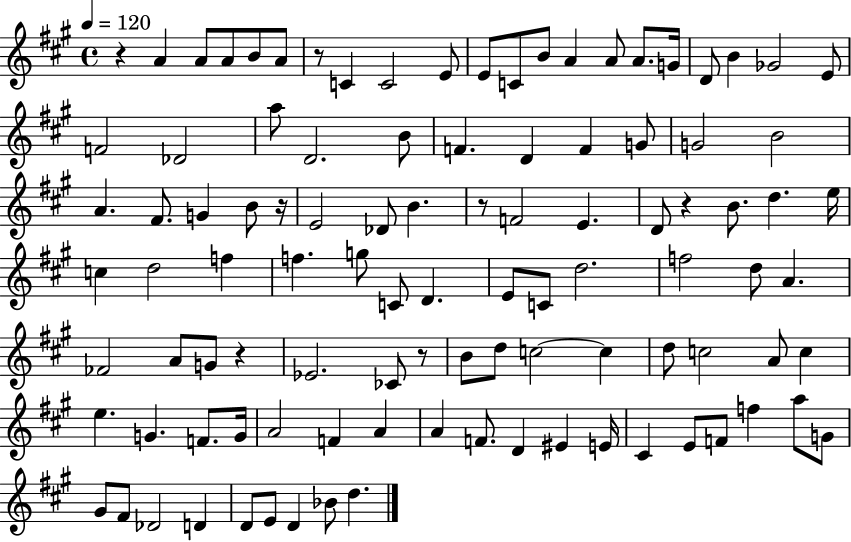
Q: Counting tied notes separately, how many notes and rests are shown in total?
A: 103